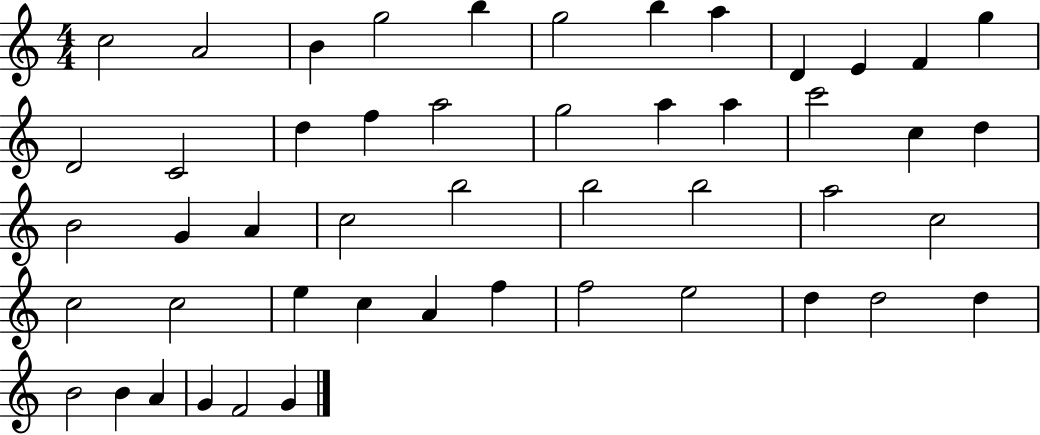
{
  \clef treble
  \numericTimeSignature
  \time 4/4
  \key c \major
  c''2 a'2 | b'4 g''2 b''4 | g''2 b''4 a''4 | d'4 e'4 f'4 g''4 | \break d'2 c'2 | d''4 f''4 a''2 | g''2 a''4 a''4 | c'''2 c''4 d''4 | \break b'2 g'4 a'4 | c''2 b''2 | b''2 b''2 | a''2 c''2 | \break c''2 c''2 | e''4 c''4 a'4 f''4 | f''2 e''2 | d''4 d''2 d''4 | \break b'2 b'4 a'4 | g'4 f'2 g'4 | \bar "|."
}